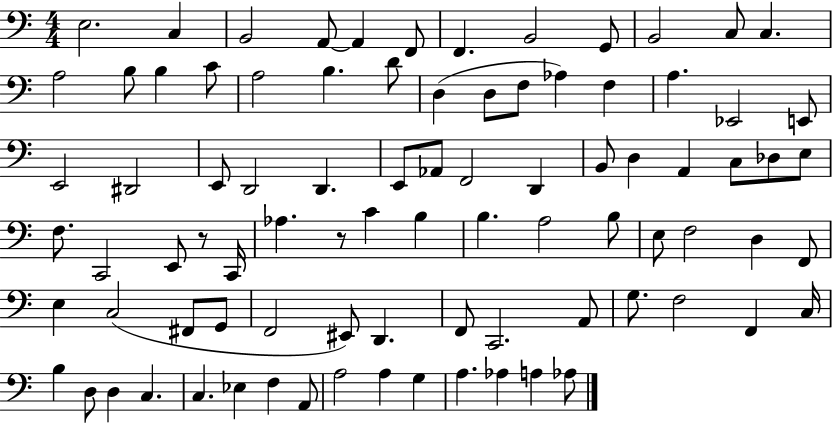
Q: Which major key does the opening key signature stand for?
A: C major